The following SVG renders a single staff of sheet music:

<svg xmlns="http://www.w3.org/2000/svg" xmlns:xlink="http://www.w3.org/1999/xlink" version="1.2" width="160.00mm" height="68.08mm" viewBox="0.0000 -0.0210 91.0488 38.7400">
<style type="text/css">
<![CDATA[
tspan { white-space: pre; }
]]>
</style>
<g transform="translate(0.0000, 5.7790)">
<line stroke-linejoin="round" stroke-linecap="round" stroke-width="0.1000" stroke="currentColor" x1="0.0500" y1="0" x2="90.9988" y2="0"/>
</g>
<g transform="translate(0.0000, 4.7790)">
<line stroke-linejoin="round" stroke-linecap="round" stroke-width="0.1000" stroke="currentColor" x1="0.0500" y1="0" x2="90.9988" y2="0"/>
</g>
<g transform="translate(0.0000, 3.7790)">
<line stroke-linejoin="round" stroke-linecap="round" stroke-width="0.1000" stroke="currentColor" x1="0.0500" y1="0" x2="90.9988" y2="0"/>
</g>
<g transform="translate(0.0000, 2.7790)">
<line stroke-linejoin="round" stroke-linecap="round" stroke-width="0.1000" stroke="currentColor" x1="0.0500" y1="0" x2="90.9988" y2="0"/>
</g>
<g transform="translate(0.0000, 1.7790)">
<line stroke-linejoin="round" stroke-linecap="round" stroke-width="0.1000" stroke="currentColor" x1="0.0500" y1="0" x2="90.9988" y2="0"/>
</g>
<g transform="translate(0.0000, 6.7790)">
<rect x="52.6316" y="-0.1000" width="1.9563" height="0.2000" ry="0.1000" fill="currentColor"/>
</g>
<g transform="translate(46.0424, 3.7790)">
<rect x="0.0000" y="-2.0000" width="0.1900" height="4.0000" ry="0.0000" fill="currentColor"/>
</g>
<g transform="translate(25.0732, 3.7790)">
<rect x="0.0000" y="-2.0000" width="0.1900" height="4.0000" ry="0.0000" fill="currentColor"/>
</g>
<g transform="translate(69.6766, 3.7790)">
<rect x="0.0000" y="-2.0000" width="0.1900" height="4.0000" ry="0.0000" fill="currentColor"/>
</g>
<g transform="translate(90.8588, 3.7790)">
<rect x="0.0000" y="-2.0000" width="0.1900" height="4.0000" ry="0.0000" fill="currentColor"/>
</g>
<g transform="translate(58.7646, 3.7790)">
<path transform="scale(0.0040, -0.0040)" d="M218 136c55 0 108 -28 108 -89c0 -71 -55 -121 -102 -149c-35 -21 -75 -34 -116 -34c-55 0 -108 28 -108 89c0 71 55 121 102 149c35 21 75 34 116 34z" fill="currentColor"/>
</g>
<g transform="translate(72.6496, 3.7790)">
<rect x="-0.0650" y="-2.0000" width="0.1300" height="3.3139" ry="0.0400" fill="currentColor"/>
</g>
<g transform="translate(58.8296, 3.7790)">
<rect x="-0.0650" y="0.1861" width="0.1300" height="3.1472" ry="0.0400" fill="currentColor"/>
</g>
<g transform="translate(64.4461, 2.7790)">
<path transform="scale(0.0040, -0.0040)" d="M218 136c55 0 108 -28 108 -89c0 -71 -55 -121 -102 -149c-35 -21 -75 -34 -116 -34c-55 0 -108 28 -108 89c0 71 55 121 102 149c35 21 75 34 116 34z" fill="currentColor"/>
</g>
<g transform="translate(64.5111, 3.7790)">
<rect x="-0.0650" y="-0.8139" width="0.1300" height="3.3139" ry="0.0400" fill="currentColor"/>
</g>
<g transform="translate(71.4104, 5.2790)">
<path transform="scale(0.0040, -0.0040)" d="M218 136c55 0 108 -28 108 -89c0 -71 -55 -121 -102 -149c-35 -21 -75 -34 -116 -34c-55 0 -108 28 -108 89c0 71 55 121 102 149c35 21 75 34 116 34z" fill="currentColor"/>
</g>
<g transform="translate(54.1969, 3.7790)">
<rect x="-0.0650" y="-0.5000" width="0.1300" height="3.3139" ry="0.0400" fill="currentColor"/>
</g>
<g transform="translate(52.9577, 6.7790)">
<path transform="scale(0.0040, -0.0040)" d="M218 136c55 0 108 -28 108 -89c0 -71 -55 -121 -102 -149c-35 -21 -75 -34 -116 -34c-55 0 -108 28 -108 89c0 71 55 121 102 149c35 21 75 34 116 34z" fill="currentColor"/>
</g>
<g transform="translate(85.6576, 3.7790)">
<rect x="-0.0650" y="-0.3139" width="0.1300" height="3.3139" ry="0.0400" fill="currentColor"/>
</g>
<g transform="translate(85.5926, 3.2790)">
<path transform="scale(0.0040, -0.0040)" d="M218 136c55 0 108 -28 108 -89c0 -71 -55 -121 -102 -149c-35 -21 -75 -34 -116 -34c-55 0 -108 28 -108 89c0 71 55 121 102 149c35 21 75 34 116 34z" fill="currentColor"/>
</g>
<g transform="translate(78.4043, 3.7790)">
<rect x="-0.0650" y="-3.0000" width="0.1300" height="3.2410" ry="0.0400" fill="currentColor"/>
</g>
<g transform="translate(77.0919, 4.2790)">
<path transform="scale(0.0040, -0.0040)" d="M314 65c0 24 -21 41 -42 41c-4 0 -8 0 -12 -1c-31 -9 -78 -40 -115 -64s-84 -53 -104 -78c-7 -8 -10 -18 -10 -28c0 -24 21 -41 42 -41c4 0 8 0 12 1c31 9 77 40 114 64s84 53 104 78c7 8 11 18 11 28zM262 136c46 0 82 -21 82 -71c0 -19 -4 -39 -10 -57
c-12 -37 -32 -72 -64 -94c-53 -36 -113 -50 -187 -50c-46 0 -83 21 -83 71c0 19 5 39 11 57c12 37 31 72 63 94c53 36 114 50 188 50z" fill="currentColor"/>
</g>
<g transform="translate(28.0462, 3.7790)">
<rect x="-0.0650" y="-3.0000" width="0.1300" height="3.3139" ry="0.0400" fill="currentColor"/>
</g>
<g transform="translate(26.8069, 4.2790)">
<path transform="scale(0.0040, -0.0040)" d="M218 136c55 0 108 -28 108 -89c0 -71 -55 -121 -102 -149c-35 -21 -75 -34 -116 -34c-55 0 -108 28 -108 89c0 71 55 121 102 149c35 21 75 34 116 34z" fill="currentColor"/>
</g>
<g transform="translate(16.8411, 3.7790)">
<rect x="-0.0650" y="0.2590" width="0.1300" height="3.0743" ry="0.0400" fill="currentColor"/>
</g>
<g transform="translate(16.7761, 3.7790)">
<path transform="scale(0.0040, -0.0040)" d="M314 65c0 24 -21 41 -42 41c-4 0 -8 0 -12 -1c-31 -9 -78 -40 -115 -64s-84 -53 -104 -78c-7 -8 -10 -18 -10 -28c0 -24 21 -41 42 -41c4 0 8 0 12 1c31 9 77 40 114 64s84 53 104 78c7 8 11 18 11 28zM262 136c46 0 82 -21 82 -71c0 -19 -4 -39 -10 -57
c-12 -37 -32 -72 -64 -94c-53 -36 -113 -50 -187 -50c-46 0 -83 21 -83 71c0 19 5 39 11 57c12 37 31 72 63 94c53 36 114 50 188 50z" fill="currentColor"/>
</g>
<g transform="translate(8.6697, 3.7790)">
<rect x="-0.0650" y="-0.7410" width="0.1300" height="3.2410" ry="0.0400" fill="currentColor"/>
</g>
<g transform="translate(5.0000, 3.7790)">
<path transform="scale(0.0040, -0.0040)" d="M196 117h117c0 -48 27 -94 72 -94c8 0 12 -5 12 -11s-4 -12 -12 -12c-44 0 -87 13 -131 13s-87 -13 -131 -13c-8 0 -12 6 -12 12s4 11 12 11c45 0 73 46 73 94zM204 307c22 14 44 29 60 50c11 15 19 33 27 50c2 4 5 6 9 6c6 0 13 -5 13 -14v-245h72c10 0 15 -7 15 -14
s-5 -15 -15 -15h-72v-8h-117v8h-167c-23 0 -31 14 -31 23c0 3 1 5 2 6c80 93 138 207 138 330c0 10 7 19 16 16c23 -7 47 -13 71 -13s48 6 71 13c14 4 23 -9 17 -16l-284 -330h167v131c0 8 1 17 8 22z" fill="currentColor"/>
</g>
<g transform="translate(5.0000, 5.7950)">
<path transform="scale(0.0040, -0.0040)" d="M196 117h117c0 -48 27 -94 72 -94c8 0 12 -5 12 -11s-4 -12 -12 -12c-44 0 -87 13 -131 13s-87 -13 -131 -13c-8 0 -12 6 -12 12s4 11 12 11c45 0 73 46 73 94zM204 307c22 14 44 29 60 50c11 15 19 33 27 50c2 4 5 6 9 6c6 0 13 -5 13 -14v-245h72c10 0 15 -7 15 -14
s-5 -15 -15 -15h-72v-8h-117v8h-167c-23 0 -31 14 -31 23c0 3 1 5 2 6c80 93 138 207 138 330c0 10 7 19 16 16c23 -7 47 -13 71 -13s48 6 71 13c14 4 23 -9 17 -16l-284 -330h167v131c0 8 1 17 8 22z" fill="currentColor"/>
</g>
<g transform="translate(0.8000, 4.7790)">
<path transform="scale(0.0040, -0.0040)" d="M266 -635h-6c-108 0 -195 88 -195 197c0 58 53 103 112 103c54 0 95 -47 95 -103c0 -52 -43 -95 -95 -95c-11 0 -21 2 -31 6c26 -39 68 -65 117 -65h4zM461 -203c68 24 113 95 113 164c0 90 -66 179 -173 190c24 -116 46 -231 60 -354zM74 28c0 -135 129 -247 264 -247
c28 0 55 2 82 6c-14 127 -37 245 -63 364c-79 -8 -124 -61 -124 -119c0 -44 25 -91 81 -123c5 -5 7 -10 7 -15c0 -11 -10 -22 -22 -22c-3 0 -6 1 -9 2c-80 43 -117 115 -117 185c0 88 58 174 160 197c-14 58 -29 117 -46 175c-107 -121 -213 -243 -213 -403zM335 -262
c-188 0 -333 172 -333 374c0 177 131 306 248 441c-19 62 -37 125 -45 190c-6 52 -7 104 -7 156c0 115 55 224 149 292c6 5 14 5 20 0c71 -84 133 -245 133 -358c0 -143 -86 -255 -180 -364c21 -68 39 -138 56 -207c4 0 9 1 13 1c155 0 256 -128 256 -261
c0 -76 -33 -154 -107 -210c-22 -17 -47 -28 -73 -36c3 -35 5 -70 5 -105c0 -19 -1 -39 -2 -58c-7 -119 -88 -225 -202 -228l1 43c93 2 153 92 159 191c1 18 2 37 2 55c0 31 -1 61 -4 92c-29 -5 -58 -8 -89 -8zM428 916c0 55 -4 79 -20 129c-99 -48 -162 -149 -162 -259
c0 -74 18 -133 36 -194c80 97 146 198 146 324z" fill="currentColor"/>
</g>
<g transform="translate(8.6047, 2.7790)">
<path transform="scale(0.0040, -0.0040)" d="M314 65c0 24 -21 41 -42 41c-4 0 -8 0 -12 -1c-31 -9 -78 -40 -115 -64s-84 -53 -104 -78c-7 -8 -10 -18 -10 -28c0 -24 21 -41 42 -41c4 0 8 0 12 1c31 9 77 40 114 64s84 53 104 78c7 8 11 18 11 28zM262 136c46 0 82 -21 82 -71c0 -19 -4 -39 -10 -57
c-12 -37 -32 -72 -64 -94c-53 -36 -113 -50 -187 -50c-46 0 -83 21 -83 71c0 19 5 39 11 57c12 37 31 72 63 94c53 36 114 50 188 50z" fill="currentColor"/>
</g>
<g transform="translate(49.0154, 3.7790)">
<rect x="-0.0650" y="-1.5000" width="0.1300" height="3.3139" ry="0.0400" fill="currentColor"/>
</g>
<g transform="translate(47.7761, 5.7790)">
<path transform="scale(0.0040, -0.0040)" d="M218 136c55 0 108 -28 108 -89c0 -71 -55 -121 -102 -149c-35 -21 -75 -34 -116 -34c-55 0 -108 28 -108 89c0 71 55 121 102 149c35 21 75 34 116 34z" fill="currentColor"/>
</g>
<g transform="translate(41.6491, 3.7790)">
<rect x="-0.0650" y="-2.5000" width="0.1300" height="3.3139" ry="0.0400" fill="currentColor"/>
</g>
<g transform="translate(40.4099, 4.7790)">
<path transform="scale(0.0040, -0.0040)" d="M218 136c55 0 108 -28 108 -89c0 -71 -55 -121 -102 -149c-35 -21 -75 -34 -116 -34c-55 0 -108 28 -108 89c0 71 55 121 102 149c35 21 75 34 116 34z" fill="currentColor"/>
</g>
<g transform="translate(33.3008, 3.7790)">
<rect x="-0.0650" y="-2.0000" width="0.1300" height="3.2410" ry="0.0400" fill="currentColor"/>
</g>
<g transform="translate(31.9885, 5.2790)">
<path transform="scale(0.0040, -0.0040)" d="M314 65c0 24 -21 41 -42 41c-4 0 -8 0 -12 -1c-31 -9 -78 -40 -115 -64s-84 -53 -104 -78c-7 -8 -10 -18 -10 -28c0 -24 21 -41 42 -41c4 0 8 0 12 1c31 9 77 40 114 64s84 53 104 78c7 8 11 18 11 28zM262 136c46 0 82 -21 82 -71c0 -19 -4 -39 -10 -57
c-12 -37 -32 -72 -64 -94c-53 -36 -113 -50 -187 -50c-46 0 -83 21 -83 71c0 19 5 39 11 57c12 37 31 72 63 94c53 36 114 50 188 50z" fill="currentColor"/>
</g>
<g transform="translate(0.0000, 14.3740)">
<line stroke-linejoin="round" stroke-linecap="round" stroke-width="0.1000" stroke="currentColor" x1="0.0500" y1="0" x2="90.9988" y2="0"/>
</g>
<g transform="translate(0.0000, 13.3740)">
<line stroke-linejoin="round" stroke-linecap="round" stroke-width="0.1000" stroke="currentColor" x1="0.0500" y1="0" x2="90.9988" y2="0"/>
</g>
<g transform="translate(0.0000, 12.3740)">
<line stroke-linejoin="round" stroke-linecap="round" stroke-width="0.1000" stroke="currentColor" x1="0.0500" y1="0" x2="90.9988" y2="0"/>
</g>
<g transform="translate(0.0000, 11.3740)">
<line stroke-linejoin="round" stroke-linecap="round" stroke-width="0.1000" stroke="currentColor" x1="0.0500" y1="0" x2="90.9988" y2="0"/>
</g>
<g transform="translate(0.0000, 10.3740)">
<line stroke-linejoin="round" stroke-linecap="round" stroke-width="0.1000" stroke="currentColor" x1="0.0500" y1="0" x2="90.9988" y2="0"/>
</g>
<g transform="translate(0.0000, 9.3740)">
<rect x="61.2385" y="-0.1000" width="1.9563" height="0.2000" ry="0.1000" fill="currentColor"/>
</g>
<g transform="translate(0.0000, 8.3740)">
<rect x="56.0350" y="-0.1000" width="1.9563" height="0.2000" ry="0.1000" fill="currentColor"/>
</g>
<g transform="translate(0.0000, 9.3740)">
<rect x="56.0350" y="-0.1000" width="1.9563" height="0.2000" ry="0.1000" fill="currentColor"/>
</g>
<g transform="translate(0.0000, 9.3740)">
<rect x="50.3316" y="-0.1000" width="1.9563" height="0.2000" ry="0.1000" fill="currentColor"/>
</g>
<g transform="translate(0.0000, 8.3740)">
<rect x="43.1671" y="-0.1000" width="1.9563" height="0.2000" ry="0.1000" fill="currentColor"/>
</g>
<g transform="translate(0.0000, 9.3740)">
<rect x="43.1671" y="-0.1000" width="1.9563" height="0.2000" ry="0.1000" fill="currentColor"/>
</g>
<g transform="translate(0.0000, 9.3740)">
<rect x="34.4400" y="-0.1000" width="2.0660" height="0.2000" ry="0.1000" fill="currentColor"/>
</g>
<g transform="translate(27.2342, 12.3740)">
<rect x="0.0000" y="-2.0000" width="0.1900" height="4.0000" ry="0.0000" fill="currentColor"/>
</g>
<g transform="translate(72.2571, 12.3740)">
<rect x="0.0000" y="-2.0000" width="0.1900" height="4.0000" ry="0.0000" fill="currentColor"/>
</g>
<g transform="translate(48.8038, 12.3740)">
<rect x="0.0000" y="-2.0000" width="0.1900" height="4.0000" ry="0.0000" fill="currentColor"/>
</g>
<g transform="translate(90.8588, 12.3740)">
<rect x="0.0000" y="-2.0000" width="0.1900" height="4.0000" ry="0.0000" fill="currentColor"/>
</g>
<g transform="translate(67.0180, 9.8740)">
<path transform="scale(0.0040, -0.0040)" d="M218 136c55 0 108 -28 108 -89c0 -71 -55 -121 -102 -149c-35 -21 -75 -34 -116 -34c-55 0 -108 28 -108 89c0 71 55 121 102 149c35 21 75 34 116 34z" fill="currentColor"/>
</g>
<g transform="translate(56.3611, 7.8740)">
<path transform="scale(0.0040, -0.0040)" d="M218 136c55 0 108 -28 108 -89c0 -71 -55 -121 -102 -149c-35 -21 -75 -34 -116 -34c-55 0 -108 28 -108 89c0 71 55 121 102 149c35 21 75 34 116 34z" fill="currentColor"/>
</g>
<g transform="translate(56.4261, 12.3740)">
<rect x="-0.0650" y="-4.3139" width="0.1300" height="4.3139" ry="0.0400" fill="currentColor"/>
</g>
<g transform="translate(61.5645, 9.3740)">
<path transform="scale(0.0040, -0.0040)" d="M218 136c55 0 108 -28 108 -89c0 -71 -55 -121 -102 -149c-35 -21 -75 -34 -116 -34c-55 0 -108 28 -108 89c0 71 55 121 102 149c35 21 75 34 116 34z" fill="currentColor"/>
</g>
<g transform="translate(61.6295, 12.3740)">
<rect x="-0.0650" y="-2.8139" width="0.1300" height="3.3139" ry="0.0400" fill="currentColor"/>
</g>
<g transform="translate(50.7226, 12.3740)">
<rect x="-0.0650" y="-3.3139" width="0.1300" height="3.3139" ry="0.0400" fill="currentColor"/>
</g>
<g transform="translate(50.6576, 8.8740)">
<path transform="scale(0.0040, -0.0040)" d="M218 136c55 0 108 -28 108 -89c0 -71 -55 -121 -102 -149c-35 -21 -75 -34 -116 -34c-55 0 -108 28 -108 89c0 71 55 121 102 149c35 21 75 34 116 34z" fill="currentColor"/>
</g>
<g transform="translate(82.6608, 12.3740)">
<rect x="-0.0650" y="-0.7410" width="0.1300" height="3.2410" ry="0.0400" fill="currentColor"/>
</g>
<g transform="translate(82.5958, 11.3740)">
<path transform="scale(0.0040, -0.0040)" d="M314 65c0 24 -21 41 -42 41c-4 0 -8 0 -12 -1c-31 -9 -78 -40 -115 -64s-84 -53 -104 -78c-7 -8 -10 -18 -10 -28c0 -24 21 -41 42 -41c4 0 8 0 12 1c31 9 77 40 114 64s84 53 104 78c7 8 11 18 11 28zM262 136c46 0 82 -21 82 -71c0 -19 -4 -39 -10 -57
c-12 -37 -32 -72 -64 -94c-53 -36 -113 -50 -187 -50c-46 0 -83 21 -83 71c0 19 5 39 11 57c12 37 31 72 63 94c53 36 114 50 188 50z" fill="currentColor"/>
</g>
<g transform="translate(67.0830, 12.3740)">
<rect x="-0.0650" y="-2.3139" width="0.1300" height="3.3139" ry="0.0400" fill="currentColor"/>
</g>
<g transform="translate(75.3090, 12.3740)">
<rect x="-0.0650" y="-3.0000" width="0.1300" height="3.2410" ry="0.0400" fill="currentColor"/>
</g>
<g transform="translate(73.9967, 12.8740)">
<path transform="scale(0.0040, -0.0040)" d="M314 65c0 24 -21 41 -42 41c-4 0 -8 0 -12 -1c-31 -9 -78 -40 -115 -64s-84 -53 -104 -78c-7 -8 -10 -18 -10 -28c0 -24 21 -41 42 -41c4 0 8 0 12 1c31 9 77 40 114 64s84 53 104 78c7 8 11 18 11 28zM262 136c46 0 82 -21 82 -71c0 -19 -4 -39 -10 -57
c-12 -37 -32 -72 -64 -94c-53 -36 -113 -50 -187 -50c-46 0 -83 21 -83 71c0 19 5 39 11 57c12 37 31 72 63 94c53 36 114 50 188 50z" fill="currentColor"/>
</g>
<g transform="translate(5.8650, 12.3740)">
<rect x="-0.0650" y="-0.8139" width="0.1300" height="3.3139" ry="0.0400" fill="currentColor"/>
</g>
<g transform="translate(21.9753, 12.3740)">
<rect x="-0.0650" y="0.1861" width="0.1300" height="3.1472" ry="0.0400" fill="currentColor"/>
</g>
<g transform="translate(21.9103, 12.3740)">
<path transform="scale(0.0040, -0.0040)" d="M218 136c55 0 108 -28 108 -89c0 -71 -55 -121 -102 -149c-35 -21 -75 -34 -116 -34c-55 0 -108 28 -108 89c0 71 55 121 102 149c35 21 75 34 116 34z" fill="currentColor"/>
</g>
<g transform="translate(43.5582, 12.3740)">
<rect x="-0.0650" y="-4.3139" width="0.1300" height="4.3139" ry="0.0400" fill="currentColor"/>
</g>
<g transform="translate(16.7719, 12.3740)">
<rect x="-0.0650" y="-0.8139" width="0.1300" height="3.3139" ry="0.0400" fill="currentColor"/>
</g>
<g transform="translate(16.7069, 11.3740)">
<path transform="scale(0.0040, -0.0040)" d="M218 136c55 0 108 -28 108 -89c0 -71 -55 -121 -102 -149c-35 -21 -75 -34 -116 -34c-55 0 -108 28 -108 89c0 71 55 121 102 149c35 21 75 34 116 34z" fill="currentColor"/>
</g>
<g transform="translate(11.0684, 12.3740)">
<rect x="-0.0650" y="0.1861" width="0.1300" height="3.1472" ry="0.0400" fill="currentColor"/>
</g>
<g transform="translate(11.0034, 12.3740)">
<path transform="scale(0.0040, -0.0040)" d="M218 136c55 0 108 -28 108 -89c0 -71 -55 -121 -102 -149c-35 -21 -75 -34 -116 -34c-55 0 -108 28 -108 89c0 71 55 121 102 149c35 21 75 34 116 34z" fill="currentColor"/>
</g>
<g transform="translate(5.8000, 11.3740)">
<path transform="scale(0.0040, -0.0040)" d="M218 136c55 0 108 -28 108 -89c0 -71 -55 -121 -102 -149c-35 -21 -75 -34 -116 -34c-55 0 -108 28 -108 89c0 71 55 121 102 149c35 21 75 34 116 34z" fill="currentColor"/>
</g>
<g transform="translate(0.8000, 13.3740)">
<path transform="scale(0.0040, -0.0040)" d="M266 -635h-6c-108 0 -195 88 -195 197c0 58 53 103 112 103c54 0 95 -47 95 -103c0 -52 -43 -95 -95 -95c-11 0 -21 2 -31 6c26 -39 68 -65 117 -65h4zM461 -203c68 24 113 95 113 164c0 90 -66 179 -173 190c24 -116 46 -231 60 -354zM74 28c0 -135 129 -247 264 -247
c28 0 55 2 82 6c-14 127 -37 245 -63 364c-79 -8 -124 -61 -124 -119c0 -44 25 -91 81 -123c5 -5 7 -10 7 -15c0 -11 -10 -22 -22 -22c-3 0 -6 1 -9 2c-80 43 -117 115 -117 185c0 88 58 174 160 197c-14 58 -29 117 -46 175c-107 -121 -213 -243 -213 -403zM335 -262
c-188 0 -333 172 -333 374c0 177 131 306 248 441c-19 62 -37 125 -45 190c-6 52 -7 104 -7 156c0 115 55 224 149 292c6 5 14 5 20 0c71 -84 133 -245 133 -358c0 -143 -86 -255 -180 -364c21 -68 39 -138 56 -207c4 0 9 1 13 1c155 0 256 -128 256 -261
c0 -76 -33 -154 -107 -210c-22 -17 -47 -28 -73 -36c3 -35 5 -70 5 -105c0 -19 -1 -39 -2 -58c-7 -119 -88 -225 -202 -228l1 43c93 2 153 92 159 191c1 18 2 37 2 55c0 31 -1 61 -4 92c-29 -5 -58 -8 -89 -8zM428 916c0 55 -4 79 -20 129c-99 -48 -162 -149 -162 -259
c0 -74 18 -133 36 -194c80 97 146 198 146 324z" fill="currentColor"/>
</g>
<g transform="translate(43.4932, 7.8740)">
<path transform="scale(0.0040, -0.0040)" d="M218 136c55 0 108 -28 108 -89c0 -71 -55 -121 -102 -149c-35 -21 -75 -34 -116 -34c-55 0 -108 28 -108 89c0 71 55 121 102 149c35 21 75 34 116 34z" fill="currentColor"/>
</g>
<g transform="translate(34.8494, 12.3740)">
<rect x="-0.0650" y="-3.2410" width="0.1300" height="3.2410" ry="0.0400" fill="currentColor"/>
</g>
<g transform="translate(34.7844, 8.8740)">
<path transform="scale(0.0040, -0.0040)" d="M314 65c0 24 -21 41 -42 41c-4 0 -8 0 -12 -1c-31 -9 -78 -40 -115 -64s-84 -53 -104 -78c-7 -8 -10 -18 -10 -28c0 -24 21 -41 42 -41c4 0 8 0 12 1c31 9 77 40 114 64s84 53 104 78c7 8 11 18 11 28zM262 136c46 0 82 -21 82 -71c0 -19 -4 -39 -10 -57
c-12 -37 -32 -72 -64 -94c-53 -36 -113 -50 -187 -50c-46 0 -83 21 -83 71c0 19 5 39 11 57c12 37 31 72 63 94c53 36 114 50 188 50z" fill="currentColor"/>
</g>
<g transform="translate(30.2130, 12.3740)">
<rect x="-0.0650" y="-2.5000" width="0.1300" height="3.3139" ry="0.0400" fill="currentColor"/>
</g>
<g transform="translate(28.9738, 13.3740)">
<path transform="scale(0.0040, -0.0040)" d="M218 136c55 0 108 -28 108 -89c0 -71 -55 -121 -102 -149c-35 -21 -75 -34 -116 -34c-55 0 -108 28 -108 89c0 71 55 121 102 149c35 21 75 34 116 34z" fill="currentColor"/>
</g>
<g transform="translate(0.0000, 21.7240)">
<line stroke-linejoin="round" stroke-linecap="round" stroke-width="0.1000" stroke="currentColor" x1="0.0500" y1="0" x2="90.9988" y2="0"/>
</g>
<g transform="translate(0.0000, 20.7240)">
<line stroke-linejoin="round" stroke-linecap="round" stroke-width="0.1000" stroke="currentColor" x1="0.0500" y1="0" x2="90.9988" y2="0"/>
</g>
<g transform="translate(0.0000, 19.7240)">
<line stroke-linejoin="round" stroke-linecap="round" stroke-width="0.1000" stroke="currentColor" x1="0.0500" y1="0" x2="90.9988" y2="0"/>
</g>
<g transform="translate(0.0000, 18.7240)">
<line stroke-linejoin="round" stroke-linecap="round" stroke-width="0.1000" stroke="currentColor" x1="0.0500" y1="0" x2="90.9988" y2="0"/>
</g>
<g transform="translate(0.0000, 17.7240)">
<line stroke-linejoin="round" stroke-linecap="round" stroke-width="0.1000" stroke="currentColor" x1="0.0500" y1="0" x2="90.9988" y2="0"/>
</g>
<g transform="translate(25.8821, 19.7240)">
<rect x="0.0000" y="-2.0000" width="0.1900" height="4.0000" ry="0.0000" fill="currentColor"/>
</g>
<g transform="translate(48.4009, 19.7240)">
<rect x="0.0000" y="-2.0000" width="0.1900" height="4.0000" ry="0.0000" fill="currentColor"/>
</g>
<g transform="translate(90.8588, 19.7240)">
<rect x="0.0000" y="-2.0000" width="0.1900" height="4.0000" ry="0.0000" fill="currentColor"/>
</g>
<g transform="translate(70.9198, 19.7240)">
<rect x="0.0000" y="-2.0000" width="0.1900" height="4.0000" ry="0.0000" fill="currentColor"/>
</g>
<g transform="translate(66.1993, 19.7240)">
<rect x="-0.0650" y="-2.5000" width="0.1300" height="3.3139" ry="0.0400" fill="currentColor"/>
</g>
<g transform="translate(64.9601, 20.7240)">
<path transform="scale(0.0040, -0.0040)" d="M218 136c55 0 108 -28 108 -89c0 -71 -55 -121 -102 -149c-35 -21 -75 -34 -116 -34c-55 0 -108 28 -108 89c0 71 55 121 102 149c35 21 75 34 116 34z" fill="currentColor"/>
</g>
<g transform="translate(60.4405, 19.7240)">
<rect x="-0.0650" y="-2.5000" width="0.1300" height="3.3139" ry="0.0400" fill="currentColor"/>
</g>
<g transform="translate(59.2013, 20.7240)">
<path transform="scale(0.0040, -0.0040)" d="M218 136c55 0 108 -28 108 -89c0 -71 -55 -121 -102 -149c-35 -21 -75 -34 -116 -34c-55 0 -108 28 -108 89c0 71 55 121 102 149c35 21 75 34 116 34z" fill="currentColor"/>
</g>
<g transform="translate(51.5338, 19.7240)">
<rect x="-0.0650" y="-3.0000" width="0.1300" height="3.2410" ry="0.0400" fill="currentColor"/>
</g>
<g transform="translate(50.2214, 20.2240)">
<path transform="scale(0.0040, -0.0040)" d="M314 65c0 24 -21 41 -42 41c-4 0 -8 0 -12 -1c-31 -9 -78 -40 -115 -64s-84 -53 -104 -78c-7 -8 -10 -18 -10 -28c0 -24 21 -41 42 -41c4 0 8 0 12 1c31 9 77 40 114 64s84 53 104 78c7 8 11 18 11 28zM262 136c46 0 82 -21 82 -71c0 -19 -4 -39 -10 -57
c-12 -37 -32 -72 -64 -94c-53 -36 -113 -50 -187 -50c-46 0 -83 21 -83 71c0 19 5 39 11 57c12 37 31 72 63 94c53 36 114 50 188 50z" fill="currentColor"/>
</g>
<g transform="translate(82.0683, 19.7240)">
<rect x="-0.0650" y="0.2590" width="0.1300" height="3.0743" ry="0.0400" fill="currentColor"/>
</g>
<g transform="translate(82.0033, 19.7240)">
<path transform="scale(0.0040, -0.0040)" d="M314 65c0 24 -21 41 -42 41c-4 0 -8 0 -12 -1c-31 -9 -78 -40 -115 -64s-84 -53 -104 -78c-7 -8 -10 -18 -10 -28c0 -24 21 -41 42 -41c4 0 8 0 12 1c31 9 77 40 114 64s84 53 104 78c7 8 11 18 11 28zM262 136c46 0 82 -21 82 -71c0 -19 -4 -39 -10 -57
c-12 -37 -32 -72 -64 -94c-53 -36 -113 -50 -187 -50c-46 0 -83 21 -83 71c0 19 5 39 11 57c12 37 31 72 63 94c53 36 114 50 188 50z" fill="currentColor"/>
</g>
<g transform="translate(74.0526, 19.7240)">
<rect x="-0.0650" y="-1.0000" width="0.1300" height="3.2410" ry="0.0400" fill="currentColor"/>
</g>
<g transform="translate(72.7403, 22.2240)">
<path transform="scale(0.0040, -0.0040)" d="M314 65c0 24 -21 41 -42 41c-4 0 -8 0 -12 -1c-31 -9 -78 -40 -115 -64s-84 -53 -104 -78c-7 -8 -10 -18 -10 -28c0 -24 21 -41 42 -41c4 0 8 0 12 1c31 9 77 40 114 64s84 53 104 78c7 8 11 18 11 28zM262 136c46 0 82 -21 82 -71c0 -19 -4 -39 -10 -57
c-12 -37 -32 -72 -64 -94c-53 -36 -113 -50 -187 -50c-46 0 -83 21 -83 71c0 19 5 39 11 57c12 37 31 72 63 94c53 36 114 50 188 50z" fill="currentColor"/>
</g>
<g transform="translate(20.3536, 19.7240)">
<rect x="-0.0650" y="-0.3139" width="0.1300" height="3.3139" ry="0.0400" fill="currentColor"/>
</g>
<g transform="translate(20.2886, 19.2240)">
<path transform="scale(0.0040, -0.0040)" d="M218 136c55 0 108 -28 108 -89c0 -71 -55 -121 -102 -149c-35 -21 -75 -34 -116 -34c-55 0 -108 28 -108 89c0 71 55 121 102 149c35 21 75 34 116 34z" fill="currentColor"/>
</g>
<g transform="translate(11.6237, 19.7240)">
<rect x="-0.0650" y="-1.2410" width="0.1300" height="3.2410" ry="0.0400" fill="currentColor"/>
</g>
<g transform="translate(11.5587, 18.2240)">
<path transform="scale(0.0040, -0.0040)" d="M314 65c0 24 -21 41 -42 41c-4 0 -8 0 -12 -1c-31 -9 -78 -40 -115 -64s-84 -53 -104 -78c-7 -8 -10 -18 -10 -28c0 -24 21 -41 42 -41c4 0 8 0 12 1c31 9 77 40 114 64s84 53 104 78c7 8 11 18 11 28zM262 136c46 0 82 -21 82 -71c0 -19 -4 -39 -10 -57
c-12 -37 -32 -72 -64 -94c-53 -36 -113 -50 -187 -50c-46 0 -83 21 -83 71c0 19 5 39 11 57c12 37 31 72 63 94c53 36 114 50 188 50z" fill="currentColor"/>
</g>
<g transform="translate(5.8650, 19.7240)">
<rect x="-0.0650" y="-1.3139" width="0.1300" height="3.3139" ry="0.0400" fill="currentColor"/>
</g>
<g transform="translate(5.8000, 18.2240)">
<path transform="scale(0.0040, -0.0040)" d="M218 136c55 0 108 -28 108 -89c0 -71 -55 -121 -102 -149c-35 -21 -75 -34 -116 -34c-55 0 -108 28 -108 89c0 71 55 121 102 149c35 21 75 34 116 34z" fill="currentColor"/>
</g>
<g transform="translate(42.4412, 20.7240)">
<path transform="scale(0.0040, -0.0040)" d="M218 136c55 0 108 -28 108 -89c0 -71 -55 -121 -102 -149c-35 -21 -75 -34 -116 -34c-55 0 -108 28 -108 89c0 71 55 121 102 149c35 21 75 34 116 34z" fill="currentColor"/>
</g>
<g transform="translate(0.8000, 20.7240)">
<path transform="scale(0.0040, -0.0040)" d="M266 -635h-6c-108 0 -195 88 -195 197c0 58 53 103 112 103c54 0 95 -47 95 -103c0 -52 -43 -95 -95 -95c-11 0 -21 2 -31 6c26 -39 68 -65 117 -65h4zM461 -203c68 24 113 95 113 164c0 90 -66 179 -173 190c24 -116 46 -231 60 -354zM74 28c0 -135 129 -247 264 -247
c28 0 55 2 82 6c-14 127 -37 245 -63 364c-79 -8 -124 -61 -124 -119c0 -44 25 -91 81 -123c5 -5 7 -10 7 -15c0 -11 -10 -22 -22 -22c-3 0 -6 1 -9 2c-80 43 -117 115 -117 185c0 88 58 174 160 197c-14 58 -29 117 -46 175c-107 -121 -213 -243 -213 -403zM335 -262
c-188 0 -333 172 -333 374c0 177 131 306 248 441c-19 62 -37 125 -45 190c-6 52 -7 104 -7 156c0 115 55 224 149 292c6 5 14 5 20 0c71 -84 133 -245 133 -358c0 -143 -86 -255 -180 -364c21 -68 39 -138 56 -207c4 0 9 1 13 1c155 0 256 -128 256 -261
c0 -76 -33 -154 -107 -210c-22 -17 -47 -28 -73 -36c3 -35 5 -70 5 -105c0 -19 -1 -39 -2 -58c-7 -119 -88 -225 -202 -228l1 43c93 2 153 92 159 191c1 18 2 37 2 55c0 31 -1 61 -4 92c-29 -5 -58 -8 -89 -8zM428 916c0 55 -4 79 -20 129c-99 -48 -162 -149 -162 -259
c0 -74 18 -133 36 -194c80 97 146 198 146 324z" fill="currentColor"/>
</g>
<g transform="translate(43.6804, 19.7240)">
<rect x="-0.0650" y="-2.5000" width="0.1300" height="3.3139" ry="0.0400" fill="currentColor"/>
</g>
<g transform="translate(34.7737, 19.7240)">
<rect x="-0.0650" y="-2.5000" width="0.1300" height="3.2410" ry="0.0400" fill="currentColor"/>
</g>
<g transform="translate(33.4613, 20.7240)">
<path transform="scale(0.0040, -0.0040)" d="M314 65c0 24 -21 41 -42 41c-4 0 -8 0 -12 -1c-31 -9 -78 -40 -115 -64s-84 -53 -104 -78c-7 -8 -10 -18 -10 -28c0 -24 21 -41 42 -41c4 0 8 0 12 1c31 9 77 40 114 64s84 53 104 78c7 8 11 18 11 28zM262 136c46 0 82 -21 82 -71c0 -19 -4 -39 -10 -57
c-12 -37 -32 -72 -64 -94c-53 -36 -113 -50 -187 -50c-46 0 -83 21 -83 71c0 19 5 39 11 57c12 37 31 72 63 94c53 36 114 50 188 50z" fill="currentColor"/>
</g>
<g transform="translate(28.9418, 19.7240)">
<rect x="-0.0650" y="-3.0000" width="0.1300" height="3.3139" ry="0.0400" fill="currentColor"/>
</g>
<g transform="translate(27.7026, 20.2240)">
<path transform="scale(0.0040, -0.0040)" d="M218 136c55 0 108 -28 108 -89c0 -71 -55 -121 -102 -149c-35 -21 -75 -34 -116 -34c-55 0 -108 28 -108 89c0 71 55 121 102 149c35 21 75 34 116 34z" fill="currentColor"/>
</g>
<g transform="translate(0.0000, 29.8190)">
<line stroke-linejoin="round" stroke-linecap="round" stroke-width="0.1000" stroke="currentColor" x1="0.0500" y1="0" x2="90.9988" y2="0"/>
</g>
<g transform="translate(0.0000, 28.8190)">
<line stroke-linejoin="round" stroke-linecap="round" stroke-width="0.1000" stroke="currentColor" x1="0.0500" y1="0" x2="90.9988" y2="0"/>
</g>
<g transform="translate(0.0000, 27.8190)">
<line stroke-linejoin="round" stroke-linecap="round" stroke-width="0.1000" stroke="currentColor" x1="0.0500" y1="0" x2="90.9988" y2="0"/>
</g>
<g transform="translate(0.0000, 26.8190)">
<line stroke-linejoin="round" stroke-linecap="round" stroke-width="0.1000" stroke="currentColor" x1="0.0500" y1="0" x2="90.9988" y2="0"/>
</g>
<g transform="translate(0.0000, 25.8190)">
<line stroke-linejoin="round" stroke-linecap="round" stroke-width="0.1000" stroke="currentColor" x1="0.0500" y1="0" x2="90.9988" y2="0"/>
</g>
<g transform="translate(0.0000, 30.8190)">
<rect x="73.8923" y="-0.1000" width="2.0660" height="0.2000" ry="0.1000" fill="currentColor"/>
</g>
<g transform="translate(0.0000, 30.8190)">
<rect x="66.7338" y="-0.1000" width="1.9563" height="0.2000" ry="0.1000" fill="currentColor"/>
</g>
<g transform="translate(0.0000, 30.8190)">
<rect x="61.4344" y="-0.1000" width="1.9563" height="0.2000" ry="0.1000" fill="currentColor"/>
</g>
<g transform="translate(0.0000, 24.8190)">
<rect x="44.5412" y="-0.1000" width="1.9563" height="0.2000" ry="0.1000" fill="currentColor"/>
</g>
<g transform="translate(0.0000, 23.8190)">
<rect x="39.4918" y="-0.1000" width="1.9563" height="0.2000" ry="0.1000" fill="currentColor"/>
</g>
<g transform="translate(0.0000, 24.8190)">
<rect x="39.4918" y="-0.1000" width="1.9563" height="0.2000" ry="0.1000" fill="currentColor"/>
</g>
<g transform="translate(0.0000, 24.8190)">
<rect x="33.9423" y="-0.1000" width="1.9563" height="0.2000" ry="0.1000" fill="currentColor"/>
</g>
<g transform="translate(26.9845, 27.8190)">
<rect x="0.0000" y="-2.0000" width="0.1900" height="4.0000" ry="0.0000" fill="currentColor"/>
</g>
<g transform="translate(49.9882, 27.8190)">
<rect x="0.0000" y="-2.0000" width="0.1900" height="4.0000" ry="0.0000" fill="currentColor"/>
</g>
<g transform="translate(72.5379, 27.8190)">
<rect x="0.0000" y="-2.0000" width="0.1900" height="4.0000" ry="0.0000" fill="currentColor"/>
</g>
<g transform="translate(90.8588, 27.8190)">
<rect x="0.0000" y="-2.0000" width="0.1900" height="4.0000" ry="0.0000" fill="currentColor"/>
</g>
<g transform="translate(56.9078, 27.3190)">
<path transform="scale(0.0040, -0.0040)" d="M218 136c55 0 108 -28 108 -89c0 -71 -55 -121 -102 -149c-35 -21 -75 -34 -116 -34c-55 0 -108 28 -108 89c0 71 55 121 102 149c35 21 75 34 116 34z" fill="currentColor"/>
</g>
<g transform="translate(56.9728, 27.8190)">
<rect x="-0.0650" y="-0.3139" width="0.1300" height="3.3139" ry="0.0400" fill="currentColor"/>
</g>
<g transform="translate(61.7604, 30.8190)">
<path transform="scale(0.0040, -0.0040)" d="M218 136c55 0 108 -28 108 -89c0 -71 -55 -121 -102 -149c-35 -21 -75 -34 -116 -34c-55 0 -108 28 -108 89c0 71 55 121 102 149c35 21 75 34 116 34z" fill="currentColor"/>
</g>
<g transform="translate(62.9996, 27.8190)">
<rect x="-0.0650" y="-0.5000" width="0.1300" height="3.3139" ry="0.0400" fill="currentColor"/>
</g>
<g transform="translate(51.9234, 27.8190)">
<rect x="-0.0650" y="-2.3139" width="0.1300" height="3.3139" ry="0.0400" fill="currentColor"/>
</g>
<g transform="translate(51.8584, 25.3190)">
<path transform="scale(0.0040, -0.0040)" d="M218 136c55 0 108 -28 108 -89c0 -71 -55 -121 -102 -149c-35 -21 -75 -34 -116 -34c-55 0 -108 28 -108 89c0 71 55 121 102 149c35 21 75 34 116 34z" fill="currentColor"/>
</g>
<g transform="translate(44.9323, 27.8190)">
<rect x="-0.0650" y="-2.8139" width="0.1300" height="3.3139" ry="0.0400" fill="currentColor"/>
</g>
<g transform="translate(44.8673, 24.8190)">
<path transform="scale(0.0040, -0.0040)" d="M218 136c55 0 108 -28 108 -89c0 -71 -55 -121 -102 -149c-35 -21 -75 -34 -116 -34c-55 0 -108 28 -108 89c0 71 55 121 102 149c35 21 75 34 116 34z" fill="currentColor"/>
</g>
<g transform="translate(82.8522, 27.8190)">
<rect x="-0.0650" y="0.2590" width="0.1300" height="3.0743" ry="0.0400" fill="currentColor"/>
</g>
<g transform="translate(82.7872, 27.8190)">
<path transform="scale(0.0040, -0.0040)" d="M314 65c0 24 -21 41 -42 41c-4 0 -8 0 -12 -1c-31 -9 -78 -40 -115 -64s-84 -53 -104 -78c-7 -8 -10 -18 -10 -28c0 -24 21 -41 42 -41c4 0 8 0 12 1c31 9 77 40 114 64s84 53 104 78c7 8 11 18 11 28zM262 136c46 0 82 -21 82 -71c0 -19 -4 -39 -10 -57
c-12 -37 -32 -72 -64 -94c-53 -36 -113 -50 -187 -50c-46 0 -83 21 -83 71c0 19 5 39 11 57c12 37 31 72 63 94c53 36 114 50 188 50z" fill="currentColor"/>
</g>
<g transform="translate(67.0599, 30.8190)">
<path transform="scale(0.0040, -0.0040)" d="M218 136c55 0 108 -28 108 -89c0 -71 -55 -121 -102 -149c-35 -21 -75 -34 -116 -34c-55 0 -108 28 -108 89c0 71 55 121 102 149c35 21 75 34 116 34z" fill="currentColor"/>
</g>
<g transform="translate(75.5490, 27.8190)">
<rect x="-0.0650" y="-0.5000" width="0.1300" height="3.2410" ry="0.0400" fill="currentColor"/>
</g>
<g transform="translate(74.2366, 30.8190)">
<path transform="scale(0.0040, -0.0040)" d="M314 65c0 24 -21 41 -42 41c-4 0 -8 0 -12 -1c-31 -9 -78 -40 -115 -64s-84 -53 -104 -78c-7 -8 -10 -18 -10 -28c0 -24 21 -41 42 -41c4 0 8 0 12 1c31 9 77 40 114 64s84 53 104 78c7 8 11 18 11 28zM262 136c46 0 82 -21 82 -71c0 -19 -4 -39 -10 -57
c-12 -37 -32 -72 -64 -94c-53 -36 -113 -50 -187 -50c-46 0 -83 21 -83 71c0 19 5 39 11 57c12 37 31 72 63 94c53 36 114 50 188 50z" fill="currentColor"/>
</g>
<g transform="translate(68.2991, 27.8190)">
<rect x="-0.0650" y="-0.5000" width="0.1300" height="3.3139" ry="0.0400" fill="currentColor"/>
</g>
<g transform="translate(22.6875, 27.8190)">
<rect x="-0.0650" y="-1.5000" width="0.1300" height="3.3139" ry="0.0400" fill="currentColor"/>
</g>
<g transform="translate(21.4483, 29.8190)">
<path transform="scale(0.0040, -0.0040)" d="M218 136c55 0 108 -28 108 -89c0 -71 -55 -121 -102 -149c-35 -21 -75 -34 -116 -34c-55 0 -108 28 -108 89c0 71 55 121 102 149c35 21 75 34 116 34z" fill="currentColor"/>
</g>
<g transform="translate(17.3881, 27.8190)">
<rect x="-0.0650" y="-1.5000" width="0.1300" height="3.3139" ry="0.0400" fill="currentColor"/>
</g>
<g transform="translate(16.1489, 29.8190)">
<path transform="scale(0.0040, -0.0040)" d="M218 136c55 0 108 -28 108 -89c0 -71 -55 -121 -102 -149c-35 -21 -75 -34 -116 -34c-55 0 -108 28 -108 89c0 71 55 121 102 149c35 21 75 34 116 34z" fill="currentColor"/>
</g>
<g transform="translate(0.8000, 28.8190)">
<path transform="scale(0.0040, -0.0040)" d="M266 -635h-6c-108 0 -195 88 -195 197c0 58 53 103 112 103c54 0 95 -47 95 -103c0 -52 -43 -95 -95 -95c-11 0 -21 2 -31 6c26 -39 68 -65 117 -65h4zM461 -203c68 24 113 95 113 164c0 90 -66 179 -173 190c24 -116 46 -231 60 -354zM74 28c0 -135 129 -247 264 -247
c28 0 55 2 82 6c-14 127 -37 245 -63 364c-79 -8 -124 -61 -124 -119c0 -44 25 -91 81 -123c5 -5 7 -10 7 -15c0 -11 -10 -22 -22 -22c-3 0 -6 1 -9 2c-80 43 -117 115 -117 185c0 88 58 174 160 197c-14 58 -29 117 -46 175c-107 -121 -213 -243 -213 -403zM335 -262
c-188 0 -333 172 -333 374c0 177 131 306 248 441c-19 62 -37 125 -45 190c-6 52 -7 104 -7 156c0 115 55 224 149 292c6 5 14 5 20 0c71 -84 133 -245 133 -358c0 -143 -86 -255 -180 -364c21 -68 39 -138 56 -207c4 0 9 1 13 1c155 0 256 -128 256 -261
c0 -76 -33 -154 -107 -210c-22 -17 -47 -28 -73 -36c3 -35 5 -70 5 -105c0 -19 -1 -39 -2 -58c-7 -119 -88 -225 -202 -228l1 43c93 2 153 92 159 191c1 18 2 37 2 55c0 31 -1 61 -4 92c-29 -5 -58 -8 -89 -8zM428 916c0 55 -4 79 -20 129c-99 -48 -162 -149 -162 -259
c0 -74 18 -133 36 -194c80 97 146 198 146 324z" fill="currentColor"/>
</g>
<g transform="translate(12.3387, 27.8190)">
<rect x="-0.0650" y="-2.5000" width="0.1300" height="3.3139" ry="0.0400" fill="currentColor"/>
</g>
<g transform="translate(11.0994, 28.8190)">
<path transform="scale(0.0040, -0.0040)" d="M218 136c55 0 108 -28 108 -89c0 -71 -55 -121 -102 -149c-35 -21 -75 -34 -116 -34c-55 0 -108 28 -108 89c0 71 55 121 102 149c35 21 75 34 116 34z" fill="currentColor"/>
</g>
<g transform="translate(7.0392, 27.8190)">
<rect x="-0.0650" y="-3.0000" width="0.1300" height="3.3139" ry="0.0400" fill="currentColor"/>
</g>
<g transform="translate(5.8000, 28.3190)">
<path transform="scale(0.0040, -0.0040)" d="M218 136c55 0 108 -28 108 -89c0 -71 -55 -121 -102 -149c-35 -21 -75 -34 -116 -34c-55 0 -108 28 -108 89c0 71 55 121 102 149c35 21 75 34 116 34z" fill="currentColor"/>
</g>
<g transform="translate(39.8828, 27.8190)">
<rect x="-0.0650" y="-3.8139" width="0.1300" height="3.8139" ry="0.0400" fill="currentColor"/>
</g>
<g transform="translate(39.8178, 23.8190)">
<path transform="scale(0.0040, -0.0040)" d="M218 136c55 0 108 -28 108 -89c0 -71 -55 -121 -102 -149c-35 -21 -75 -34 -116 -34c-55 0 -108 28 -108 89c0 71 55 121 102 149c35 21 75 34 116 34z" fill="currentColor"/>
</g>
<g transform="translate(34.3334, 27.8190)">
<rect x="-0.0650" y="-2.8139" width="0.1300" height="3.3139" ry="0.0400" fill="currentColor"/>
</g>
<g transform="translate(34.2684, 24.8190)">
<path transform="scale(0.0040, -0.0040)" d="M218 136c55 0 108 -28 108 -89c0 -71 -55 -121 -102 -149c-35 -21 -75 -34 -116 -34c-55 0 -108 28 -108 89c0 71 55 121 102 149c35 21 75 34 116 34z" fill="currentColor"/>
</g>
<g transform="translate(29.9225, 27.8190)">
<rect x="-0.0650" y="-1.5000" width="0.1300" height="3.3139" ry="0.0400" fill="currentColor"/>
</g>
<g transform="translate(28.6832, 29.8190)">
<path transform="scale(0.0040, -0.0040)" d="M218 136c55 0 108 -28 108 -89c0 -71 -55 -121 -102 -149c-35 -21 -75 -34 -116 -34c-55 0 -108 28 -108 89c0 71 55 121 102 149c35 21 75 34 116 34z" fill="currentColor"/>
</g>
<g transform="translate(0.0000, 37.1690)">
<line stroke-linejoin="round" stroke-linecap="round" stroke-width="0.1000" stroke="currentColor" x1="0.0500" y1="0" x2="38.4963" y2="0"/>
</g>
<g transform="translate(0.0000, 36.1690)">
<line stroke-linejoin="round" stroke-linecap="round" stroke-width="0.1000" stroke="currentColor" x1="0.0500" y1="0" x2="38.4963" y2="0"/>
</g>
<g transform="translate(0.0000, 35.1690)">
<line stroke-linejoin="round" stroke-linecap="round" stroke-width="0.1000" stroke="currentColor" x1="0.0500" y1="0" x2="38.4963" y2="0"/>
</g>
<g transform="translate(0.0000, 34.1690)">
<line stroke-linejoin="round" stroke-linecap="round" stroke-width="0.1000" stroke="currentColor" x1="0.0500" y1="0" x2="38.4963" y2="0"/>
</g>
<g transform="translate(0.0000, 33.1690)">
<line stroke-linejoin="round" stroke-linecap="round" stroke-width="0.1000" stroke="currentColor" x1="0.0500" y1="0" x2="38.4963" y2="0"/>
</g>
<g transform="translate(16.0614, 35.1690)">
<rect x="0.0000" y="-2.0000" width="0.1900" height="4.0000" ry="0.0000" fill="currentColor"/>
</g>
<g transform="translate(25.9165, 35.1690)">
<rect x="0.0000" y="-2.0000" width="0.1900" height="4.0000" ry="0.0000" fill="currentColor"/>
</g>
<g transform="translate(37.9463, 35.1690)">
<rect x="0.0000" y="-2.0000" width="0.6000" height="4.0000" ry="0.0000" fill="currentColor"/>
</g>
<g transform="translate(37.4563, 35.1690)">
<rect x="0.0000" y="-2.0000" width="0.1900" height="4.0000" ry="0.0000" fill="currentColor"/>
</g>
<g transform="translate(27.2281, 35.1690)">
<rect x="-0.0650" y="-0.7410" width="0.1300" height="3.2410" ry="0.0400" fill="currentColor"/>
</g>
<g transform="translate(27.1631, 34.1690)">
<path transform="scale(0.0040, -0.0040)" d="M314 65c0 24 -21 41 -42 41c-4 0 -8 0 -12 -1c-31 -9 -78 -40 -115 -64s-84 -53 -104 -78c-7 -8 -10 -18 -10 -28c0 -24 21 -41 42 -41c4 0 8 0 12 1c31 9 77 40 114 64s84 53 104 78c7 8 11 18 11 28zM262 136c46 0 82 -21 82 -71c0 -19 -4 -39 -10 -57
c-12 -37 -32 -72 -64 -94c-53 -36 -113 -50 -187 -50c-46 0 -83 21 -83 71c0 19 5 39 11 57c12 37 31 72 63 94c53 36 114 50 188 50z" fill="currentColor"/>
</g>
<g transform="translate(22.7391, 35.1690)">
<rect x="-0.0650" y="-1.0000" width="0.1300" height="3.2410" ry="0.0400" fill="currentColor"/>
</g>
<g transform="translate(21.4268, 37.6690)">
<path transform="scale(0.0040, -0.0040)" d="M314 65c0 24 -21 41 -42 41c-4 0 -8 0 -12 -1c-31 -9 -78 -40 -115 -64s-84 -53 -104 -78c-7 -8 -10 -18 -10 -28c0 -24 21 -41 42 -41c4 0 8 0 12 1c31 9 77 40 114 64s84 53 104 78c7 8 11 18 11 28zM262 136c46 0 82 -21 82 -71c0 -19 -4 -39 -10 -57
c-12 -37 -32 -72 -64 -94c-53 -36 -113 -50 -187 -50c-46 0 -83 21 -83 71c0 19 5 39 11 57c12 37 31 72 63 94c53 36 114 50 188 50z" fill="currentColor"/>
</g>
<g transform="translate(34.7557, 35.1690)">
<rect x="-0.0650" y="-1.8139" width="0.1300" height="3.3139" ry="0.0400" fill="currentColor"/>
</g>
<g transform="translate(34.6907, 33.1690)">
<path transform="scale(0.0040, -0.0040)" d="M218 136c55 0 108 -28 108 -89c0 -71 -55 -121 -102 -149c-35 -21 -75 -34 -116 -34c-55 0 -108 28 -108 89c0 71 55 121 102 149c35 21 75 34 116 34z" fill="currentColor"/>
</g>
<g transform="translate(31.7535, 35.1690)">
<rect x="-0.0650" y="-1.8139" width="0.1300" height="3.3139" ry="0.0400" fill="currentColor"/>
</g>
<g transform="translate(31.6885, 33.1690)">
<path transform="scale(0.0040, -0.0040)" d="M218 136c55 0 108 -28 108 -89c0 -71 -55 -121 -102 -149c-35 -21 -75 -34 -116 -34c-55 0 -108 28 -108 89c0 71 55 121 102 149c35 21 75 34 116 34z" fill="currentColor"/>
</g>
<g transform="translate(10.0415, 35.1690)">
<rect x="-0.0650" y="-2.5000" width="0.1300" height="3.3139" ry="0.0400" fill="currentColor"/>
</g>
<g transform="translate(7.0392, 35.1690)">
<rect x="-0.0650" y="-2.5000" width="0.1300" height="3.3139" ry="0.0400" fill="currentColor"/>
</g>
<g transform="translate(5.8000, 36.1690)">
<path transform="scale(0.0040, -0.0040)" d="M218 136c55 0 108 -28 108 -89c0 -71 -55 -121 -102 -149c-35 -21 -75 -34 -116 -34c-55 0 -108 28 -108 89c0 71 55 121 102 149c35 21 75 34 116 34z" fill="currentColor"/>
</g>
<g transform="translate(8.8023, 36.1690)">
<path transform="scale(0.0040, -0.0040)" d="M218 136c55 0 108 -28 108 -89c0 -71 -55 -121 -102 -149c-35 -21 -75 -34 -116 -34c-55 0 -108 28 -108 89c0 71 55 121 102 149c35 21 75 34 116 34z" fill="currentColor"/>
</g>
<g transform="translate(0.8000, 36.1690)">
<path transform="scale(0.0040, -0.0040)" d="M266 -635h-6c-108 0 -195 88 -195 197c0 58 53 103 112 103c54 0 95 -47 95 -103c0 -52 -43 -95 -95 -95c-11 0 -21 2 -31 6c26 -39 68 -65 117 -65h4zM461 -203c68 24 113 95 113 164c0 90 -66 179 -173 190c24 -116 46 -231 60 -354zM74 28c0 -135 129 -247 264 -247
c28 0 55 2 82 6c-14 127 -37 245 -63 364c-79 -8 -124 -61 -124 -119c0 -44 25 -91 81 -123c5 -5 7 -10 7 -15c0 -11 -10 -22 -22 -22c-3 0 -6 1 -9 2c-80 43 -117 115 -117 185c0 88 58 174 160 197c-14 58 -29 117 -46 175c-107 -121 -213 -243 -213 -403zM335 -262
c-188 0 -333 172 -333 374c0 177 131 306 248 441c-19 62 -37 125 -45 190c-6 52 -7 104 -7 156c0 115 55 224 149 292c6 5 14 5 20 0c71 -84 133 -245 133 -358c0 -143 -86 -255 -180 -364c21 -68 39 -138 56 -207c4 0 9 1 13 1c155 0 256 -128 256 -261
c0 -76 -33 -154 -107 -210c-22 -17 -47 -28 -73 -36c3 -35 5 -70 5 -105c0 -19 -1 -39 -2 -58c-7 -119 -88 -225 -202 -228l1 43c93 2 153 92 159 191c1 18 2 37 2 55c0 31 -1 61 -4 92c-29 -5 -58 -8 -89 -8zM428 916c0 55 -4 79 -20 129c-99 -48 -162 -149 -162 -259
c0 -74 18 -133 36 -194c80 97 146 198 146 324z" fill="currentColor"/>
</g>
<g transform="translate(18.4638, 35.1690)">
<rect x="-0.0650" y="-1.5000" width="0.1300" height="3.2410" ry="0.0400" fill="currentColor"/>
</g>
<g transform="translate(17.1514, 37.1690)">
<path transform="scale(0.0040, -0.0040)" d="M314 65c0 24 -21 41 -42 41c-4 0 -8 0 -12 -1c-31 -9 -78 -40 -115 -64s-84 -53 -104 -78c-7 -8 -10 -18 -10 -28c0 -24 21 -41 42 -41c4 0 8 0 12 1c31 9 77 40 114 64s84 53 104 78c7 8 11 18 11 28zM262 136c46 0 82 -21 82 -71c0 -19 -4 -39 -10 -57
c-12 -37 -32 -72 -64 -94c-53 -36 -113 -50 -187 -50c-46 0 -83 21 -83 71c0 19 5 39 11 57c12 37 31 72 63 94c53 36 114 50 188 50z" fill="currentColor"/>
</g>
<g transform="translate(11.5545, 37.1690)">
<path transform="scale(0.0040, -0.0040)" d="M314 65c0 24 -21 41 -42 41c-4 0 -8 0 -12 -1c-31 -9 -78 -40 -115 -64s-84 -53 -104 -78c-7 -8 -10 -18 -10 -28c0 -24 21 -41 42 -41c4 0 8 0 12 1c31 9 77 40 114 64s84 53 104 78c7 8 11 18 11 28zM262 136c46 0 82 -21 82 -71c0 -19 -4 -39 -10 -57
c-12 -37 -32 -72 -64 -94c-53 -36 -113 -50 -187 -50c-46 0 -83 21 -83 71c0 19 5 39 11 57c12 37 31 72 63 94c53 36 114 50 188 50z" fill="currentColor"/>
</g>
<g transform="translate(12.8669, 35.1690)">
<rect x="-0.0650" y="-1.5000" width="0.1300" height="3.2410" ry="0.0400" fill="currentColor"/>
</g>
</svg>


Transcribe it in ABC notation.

X:1
T:
M:4/4
L:1/8
K:C
d4 B4 | A2 F4 G2 | E2 C2 B2 d2 | F2 A4 c2 |
d2 B2 d2 B2 | G2 b4 d'2 | b2 d'2 a2 g2 | A4 d4 |
e2 e4 c2 | A2 G4 G2 | A4 G2 G2 | D4 B4 |
A2 G2 E2 E2 | E2 a2 c'2 a2 | g2 c2 C2 C2 | C4 B4 |
G2 G2 E4 | E4 D4 | d4 f2 f2 |]